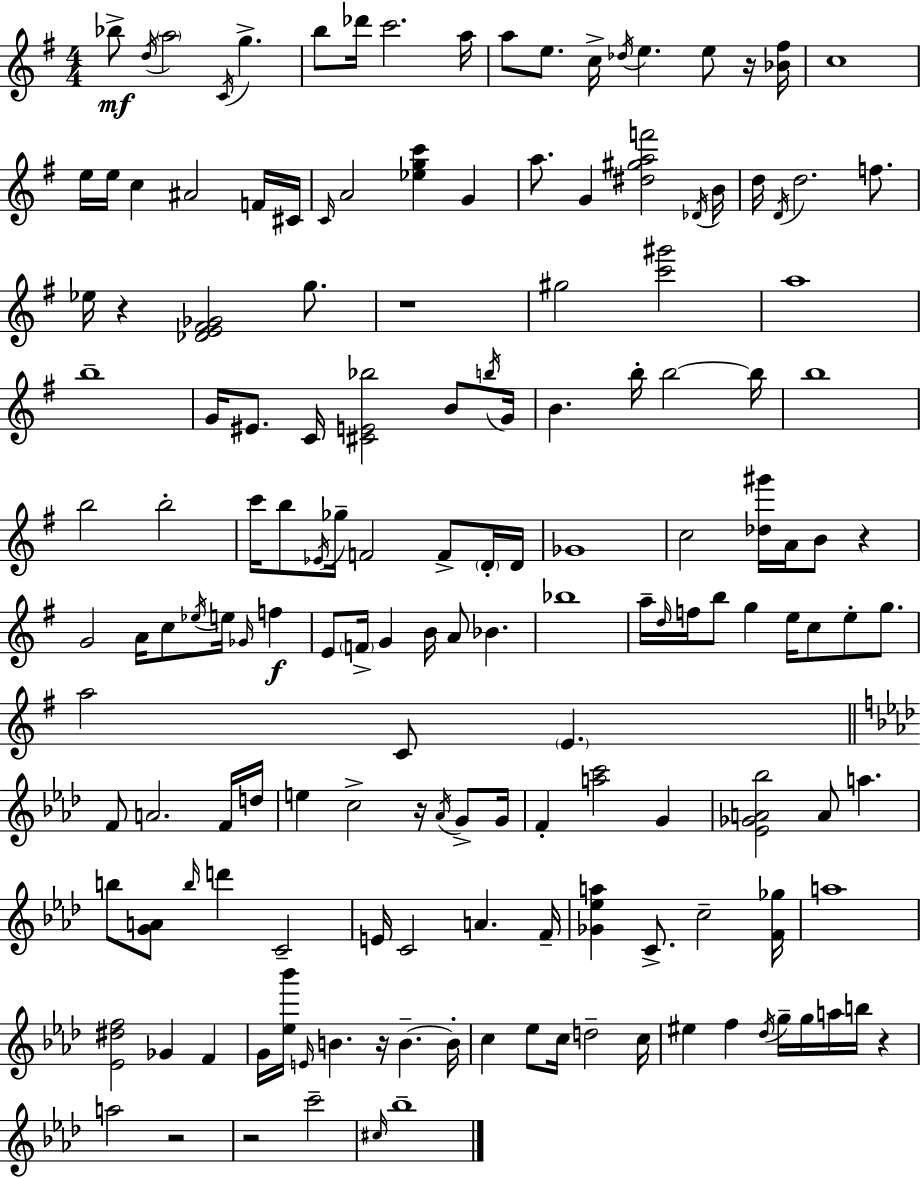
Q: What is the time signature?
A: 4/4